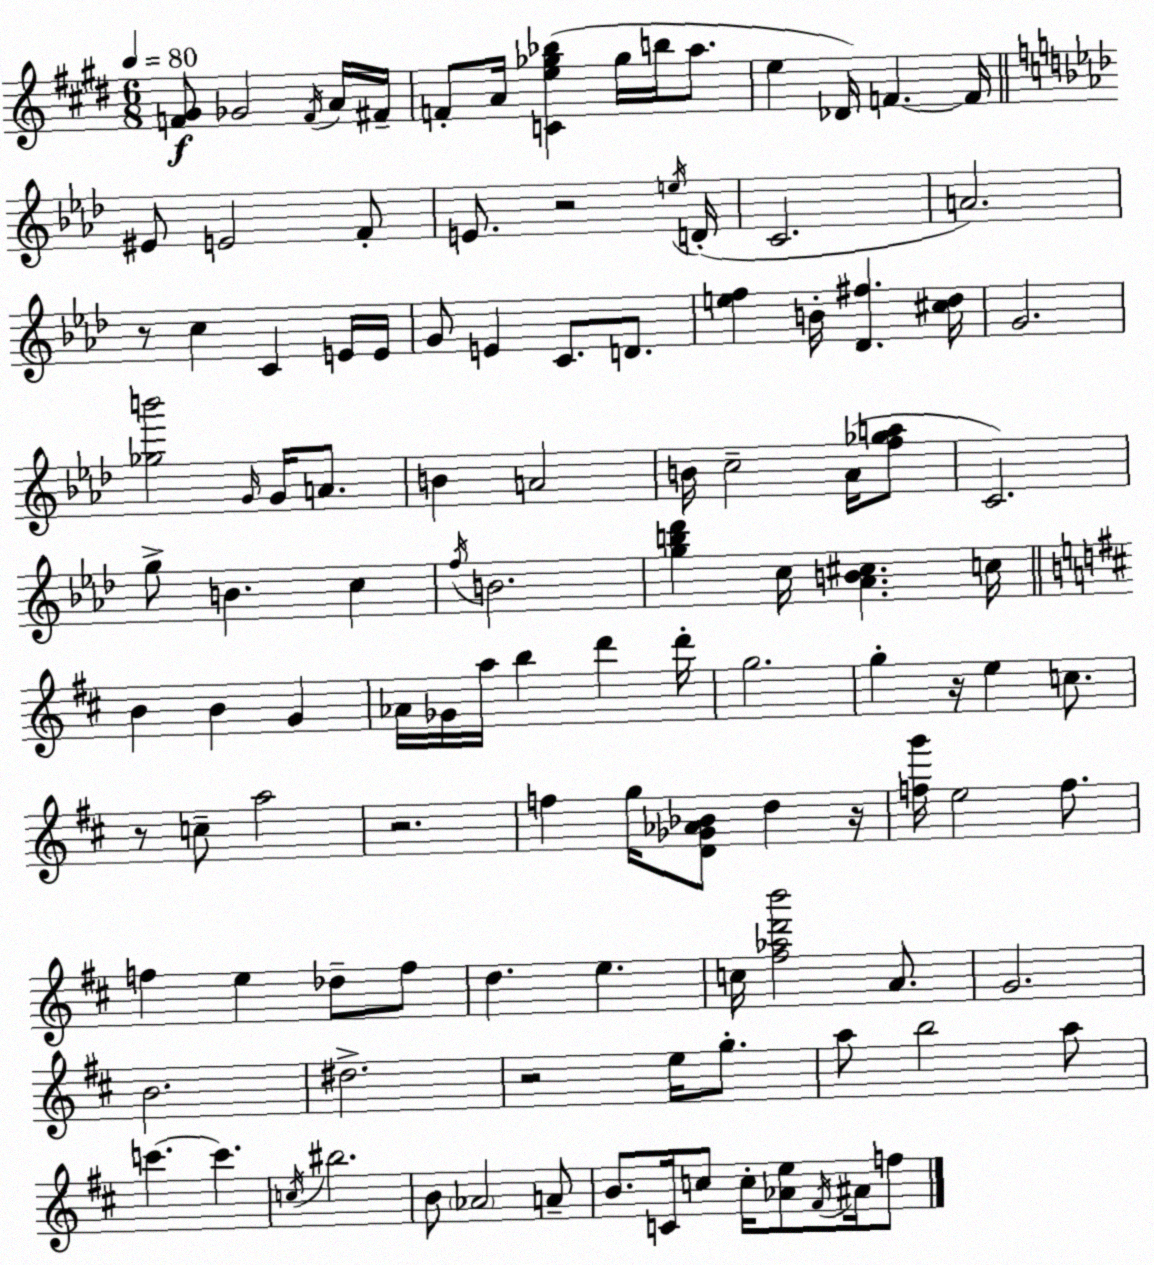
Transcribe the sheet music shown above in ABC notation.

X:1
T:
M:6/8
L:1/8
Q:1/4=80
K:E
!f![=FG] _G4 {/=F/2} A/2 !tenuto!^F/2 | .=F A/2 ([=Ce_g_b]2 _g/2 =b/2 a3/2 | e2 _D/2) =F3- =F/2 ||
K:Fm
^E =E4 .F | =E3/2 z4 {/=e/2} (.=D/2 | C6 | =A6) |
z c2 C2 =E/2 =E/2 | G =E2 C3/2 =D3/2 | [=ef]2 .=B/2 [D^f]3 [^cd]/2 | G6 |
[_g=b']4 {=G/2} =G/2 =A3/2 | =B2 =A4 | =B/2 !tenuto!c4 (A/2 [f_g=a] | C6) |
!accent!g =B3 c2 | {/f/2} =B6 | [g=bd']2 c/2 [A=B^c]3 =c/2 ||
K:Bm
B2 B2 G2 | _A/2 _G/2 =a/2 b2 d'2 .d'/2 | g6 | .g2 z/2 e2 =c3/2 |
z !tenuto!=c a4 | z6 | =f2 g/2 [D_G_A_B] d2 z/2 | [=fg']/2 e4 =f3/2 |
=f2 e2 !tenuto!_d =f | d3 e3 | =c/2 [f_ad'b']4 =A3/2 | G6 |
B6 | !accent!^d6 | z4 e/2 .g3/2 | a b4 a |
=c'3- =c'3 | {/=c/2} ^b6 | B _A4 !tenuto!=A | B3/2 =C/2 =c .=c/2 [_Ae] {/F/2} ^A/2 =f |]